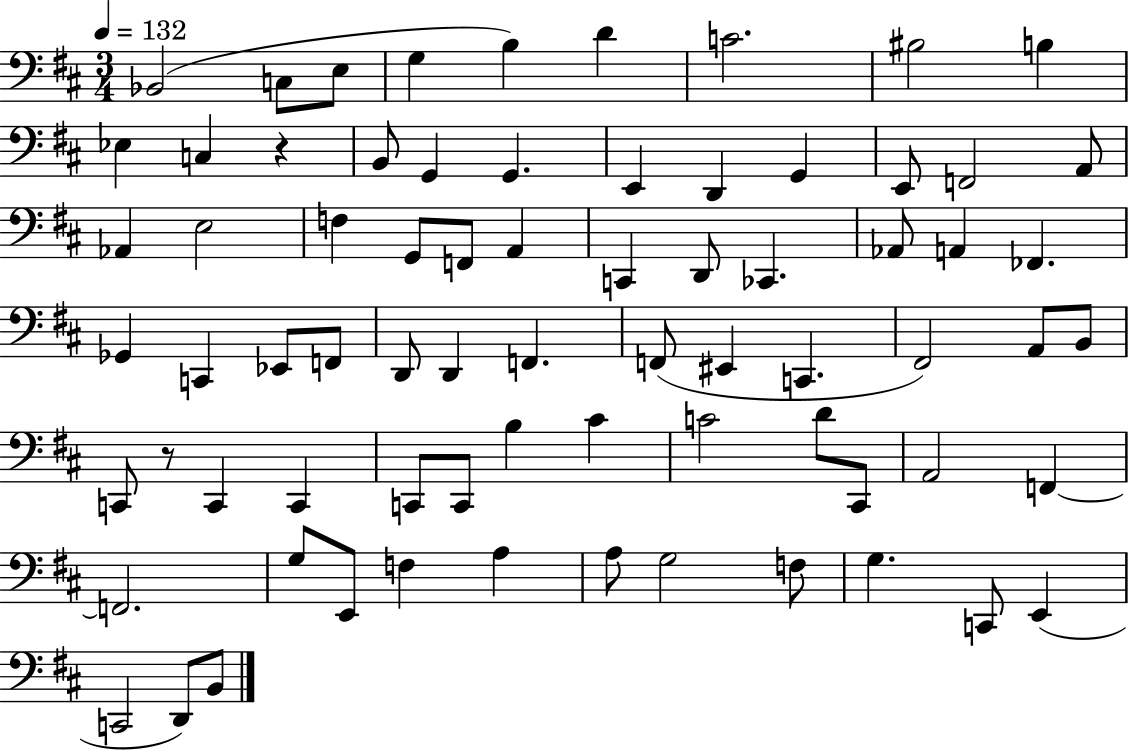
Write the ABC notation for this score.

X:1
T:
M:3/4
L:1/8
Q:1/4=132
K:D clef=bass
(_B,,4 =C, E, | G,2 B,2) D2 | =C6 | ^B,4 =B,2 |
_E,2 =C,2 z2 | B,, G,,2 G,,3 | E,,2 D,,2 G,,2 | E,, =F,,4 A,, |
_A,,2 E,4 | =F,2 G,, =F,, A,,2 | =C,,2 D,, _C,,3 | _A,, =A,,2 _F,,3 |
_G,,2 =C,,2 _E,, =F,, | D,, D,,2 =F,,3 | (=F,, ^E,,2 =C,,3 | F,,4) A,, B,, |
=C,, z =C,,2 =C,,2 | =C,, =C,, B,2 ^C2 | =C4 D ^C,, | A,,4 =F,,2- |
=F,,6 | G, E,, =F,2 A,2 | A, G,4 =F, | G,3 =C,, (E,,2 |
=C,,4 D,,) B,, |]